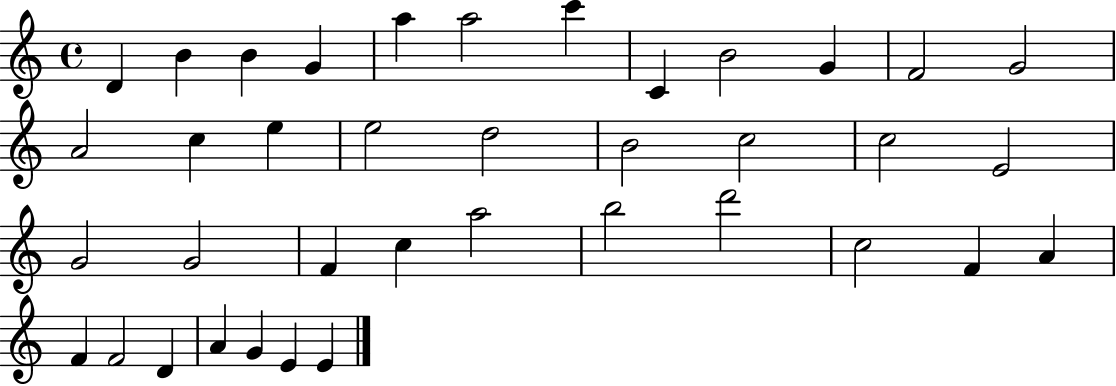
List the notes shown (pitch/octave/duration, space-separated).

D4/q B4/q B4/q G4/q A5/q A5/h C6/q C4/q B4/h G4/q F4/h G4/h A4/h C5/q E5/q E5/h D5/h B4/h C5/h C5/h E4/h G4/h G4/h F4/q C5/q A5/h B5/h D6/h C5/h F4/q A4/q F4/q F4/h D4/q A4/q G4/q E4/q E4/q